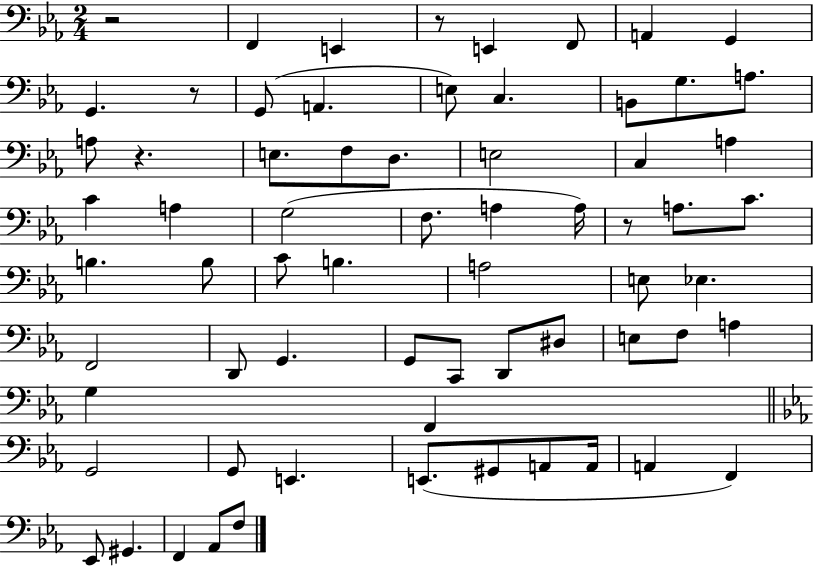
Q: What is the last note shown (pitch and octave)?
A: F3